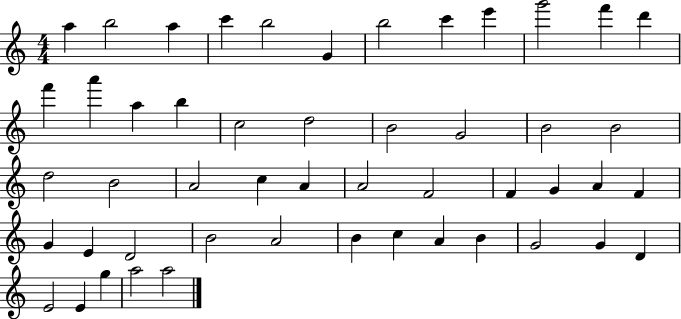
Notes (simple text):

A5/q B5/h A5/q C6/q B5/h G4/q B5/h C6/q E6/q G6/h F6/q D6/q F6/q A6/q A5/q B5/q C5/h D5/h B4/h G4/h B4/h B4/h D5/h B4/h A4/h C5/q A4/q A4/h F4/h F4/q G4/q A4/q F4/q G4/q E4/q D4/h B4/h A4/h B4/q C5/q A4/q B4/q G4/h G4/q D4/q E4/h E4/q G5/q A5/h A5/h